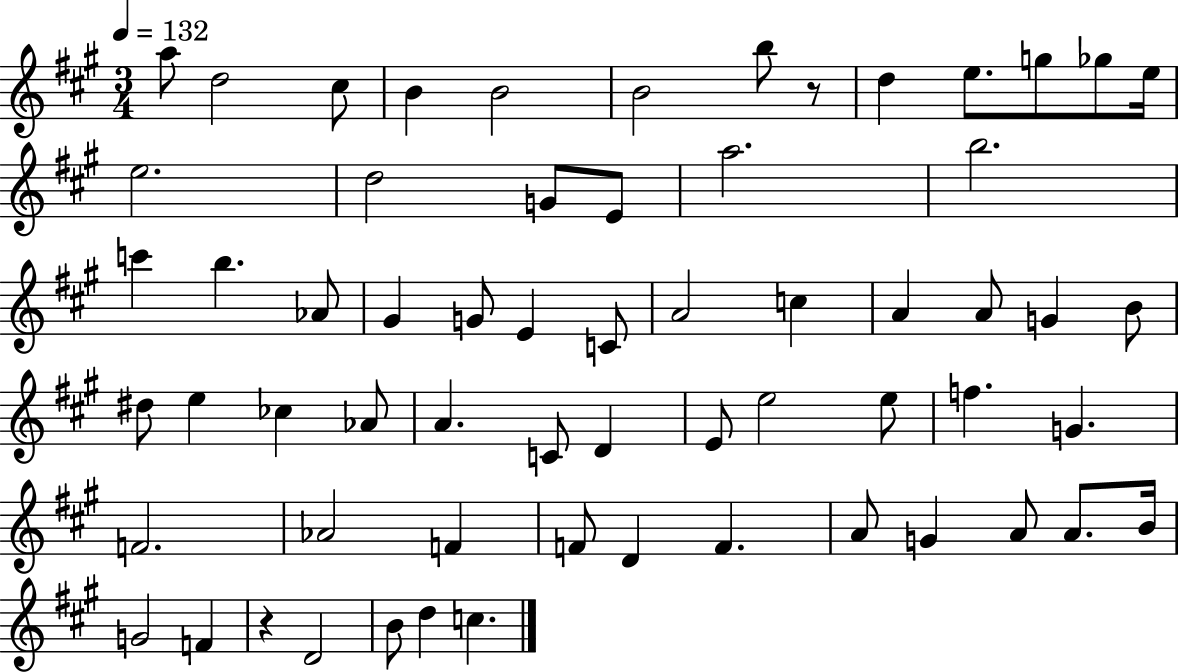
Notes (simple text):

A5/e D5/h C#5/e B4/q B4/h B4/h B5/e R/e D5/q E5/e. G5/e Gb5/e E5/s E5/h. D5/h G4/e E4/e A5/h. B5/h. C6/q B5/q. Ab4/e G#4/q G4/e E4/q C4/e A4/h C5/q A4/q A4/e G4/q B4/e D#5/e E5/q Cb5/q Ab4/e A4/q. C4/e D4/q E4/e E5/h E5/e F5/q. G4/q. F4/h. Ab4/h F4/q F4/e D4/q F4/q. A4/e G4/q A4/e A4/e. B4/s G4/h F4/q R/q D4/h B4/e D5/q C5/q.